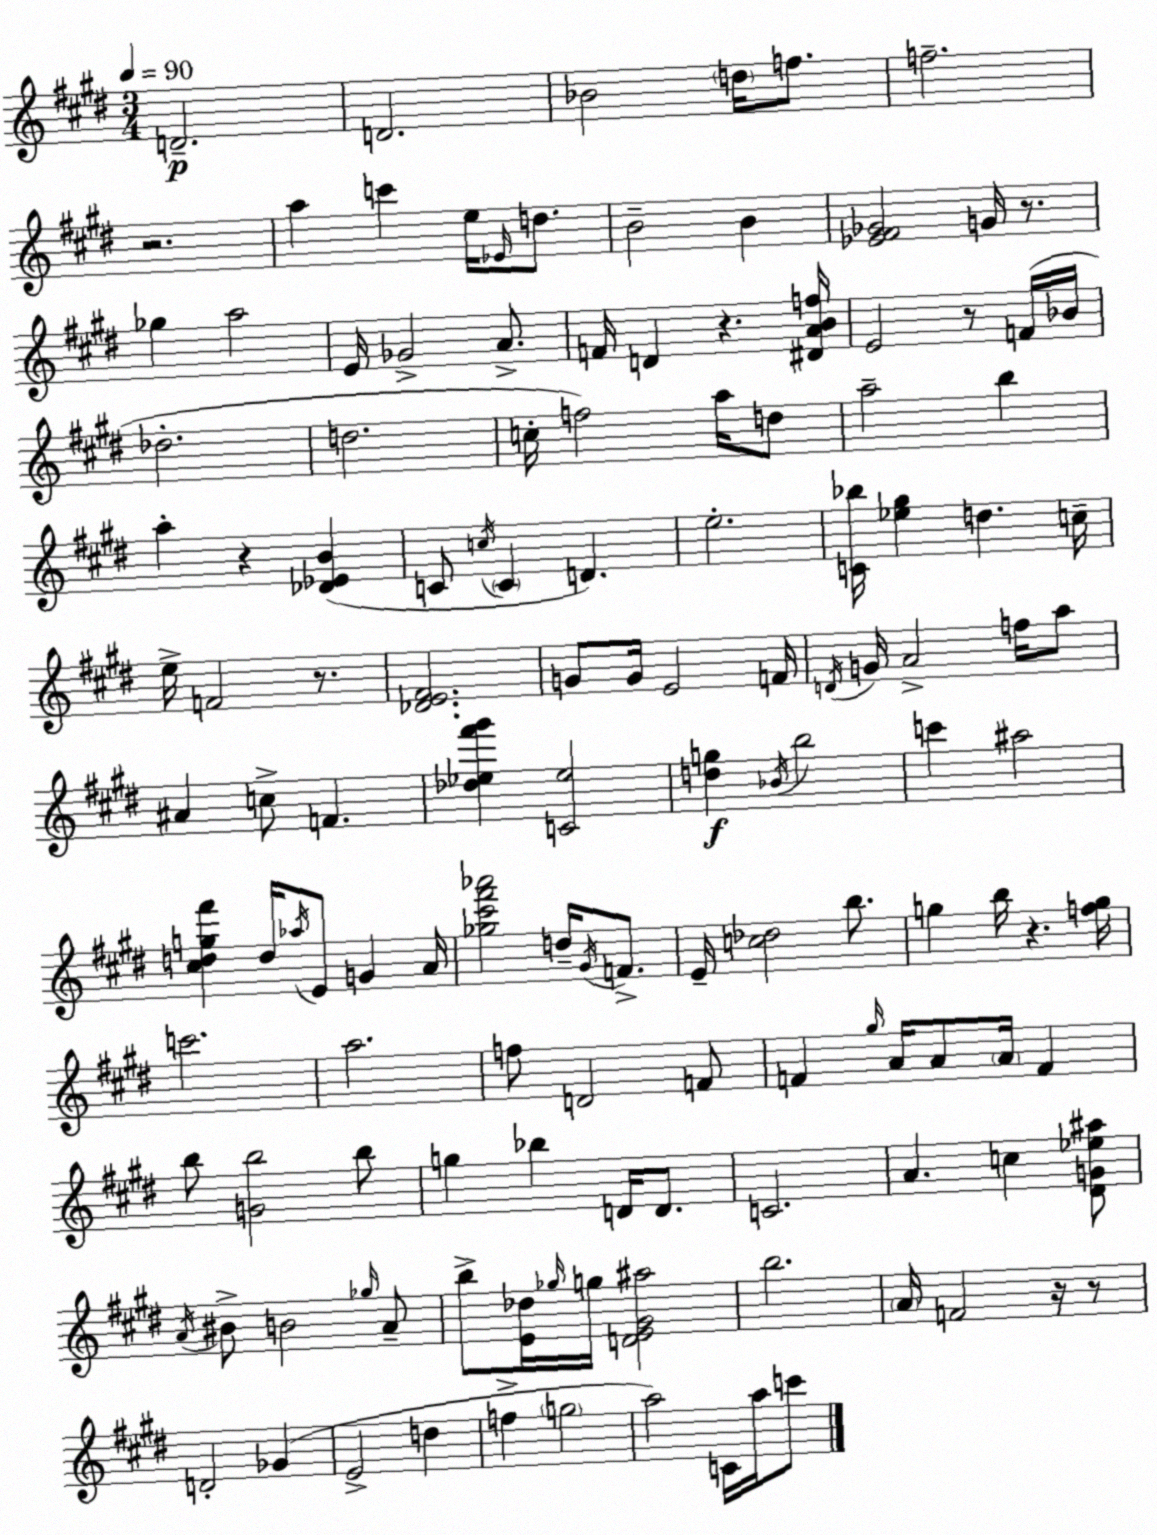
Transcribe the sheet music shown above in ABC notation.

X:1
T:
M:3/4
L:1/8
Q:1/4=90
K:E
!p!!tenuto!=D6 | =D6 | _B4 =d/2 =f3/2 | !tenuto!=f6 |
z6 | a2 =c'2 e/2 {_E/2} =d3/2 | !tenuto!B4 B2 | [_EF_G]4 =G/2 z3/2 |
_g2 a4 | E/2 !accent!_G4 !accent!A3/2 | =F/2 =D2 z3 [^DAB=f]/2 | E4 z (=F/2 _B/2 |
._d6 | =d6 | .=c/2 =f4) a/2 =d | !tenuto!a4 b2 |
.a2 z2 ([_D_EB]2 | =C {/=c/2} =C2 =D3) | .e6 | [=C_b]/2 [_eg]2 =d3 !tenuto!=c/2 |
!accent!e/2 =F4 z3/2 | [_DEF]6 | =G =G/2 E4 =F/2 | {/=D/2} =G/2 !accent!A4 =f/2 a |
^A2 !accent!=c =F3 | [_d_ef'g']2 [=C_e]4 | !f![=d=g]2 {/_B/2} =b4 | =c'2 ^a4 |
[c=d=gf']2 =d/2 {/_a/2} E =G2 =A/2 | [_gc'f'_a']4 !tenuto!=d/2 {/^G/2} !accent!=F3/2 | !tenuto!E/2 [=c_d]4 b3/2 | =g2 b/2 z3 [=f=g]/2 |
=c'6 | a6 | =f =D4 =F | =F2 {g/2} A/2 A A/2 =F2 |
b [=Gb]4 b | =g2 _b2 =D/2 =D3/2 | =C6 | A3 =c2 [D=G_e^a] |
{/A/2} !accent!^B =B4 {_g/2} !tenuto!A | !accent!b [E_d]/2 {_g/2} =g/2 [=DE^G^a]4 | b6 | A/2 =F4 z/2 z |
.=D4 (_G2 | !accent!E4 =d2 | !accent!=f2 =g4 | a4) =C/2 a/2 =c' |]